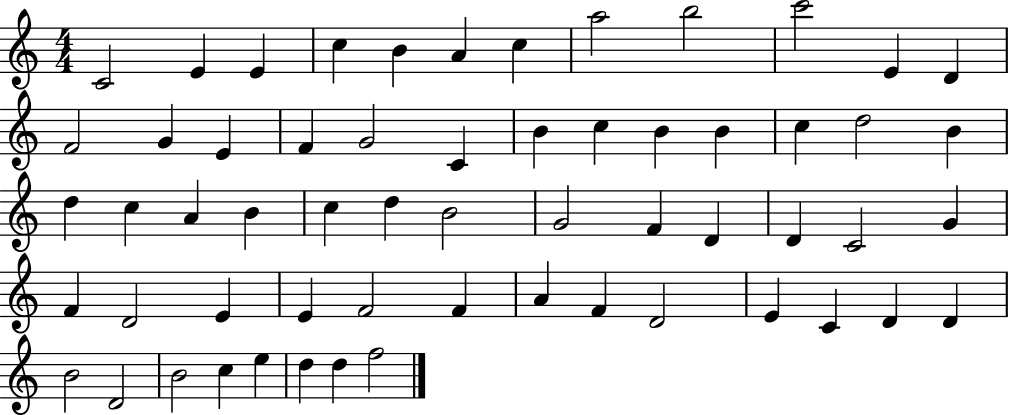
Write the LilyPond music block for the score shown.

{
  \clef treble
  \numericTimeSignature
  \time 4/4
  \key c \major
  c'2 e'4 e'4 | c''4 b'4 a'4 c''4 | a''2 b''2 | c'''2 e'4 d'4 | \break f'2 g'4 e'4 | f'4 g'2 c'4 | b'4 c''4 b'4 b'4 | c''4 d''2 b'4 | \break d''4 c''4 a'4 b'4 | c''4 d''4 b'2 | g'2 f'4 d'4 | d'4 c'2 g'4 | \break f'4 d'2 e'4 | e'4 f'2 f'4 | a'4 f'4 d'2 | e'4 c'4 d'4 d'4 | \break b'2 d'2 | b'2 c''4 e''4 | d''4 d''4 f''2 | \bar "|."
}